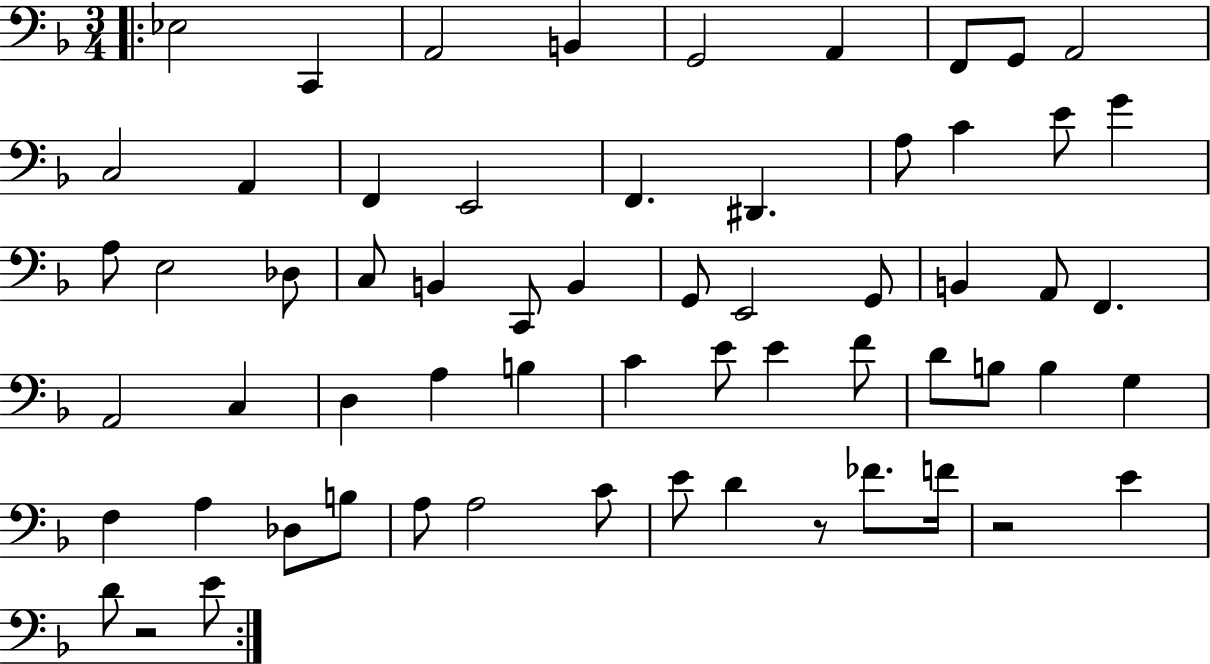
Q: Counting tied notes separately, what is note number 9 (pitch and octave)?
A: A2